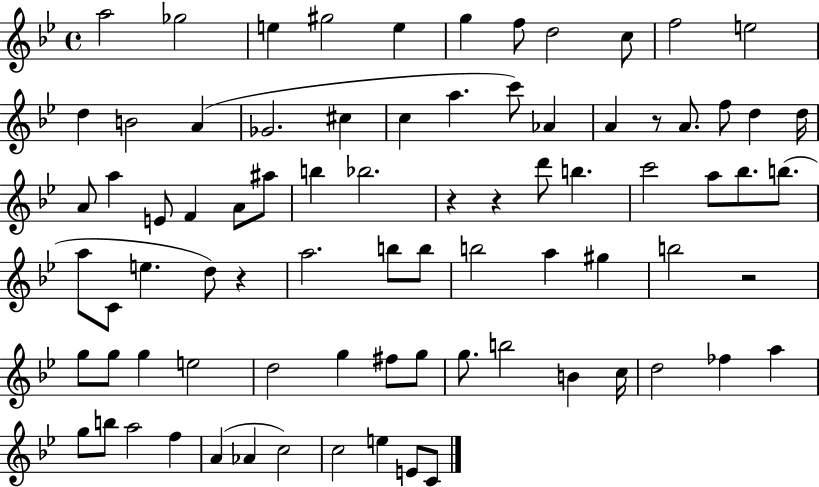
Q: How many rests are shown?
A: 5